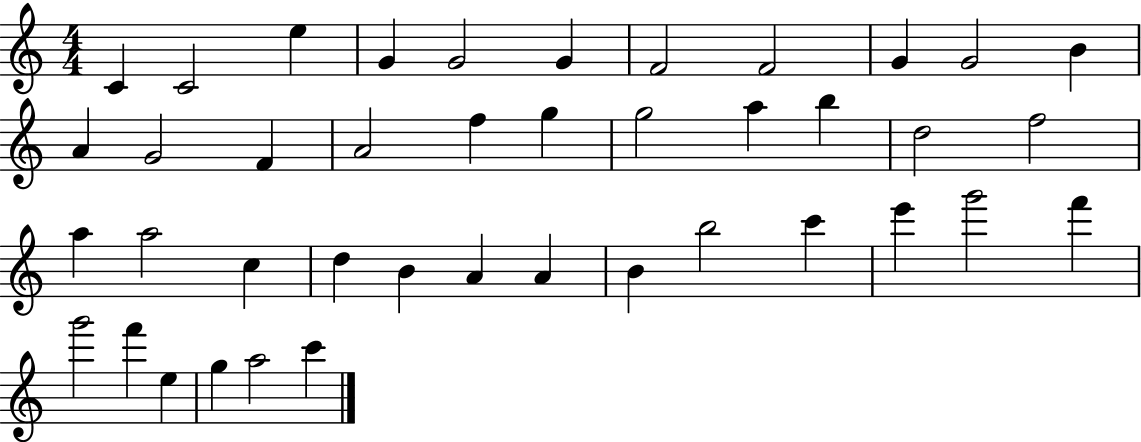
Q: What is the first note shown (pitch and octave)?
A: C4